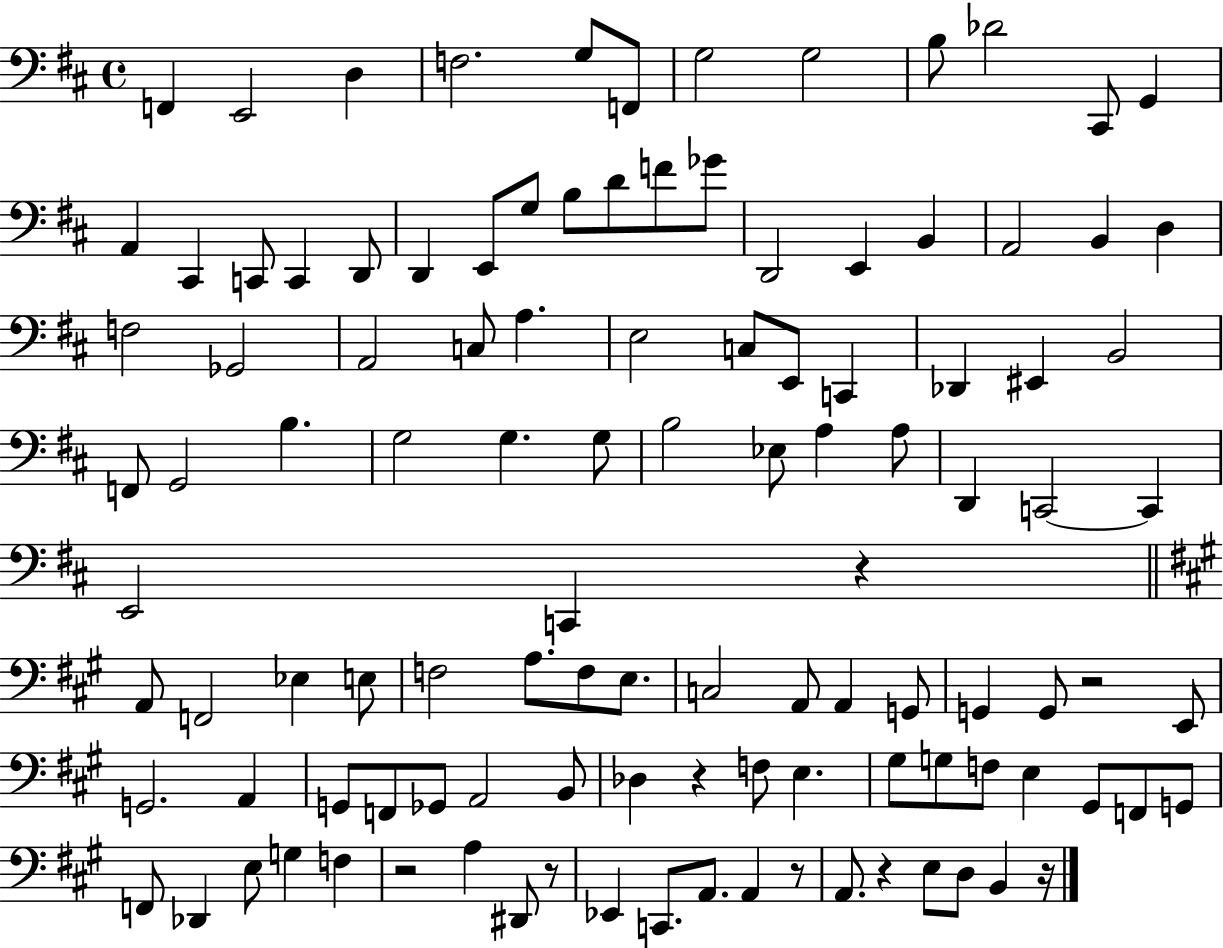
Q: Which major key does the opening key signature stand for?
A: D major